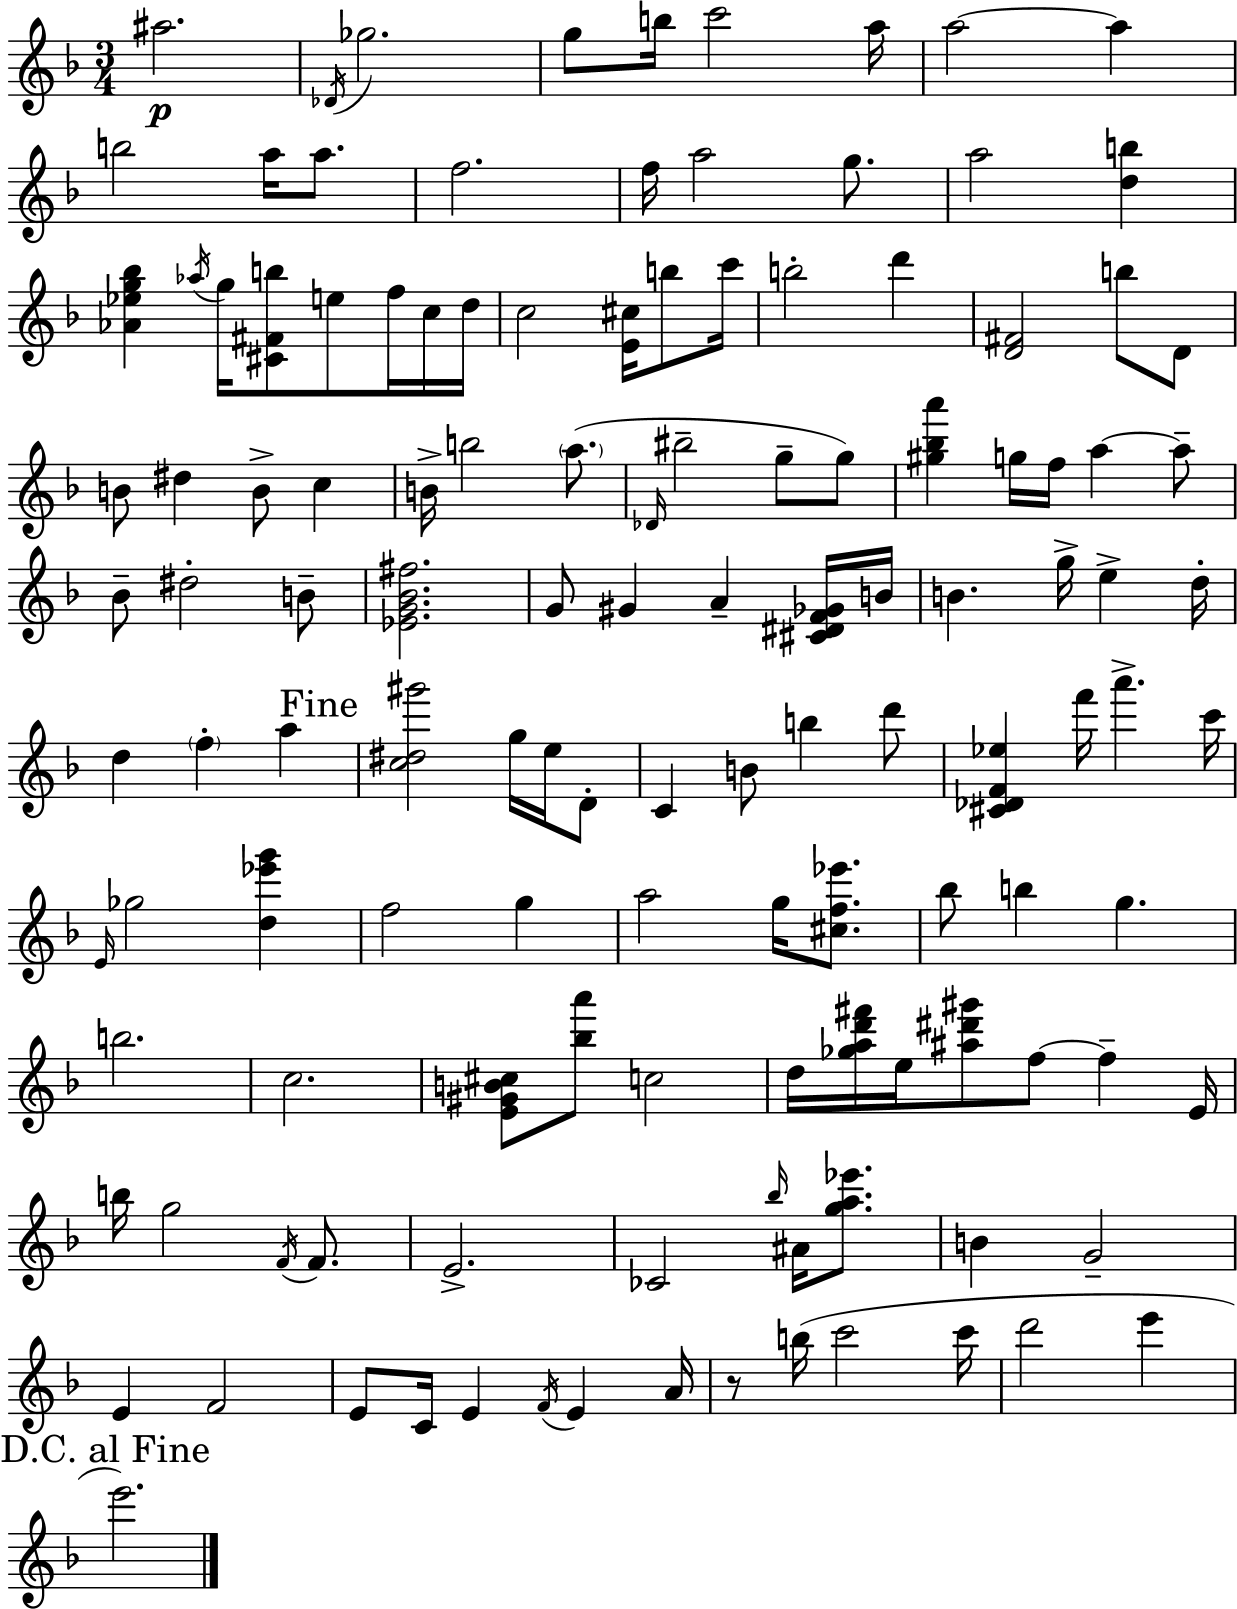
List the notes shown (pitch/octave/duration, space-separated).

A#5/h. {Db4/s} Gb5/h. G5/e B5/s C6/h A5/s A5/h A5/q B5/h A5/s A5/e. F5/h. F5/s A5/h G5/e. A5/h [D5,B5]/q [Ab4,Eb5,G5,Bb5]/q {Ab5/s} G5/s [C#4,F#4,B5]/e E5/e F5/s C5/s D5/s C5/h [E4,C#5]/s B5/e C6/s B5/h D6/q [D4,F#4]/h B5/e D4/e B4/e D#5/q B4/e C5/q B4/s B5/h A5/e. {Db4/s} B#5/h G5/e G5/e [G#5,Bb5,A6]/q G5/s F5/s A5/q A5/e Bb4/e D#5/h B4/e [Eb4,G4,Bb4,F#5]/h. G4/e G#4/q A4/q [C#4,D#4,F4,Gb4]/s B4/s B4/q. G5/s E5/q D5/s D5/q F5/q A5/q [C5,D#5,G#6]/h G5/s E5/s D4/e C4/q B4/e B5/q D6/e [C#4,Db4,F4,Eb5]/q F6/s A6/q. C6/s {E4/s} Gb5/h [D5,Eb6,G6]/q F5/h G5/q A5/h G5/s [C#5,F5,Eb6]/e. Bb5/e B5/q G5/q. B5/h. C5/h. [E4,G#4,B4,C#5]/e [Bb5,A6]/e C5/h D5/s [Gb5,A5,D6,F#6]/s E5/s [A#5,D#6,G#6]/e F5/e F5/q E4/s B5/s G5/h {F4/s} F4/e. E4/h. Cb4/h {Bb5/s} A#4/s [G5,A5,Eb6]/e. B4/q G4/h E4/q F4/h E4/e C4/s E4/q {F4/s} E4/q A4/s R/e B5/s C6/h C6/s D6/h E6/q E6/h.